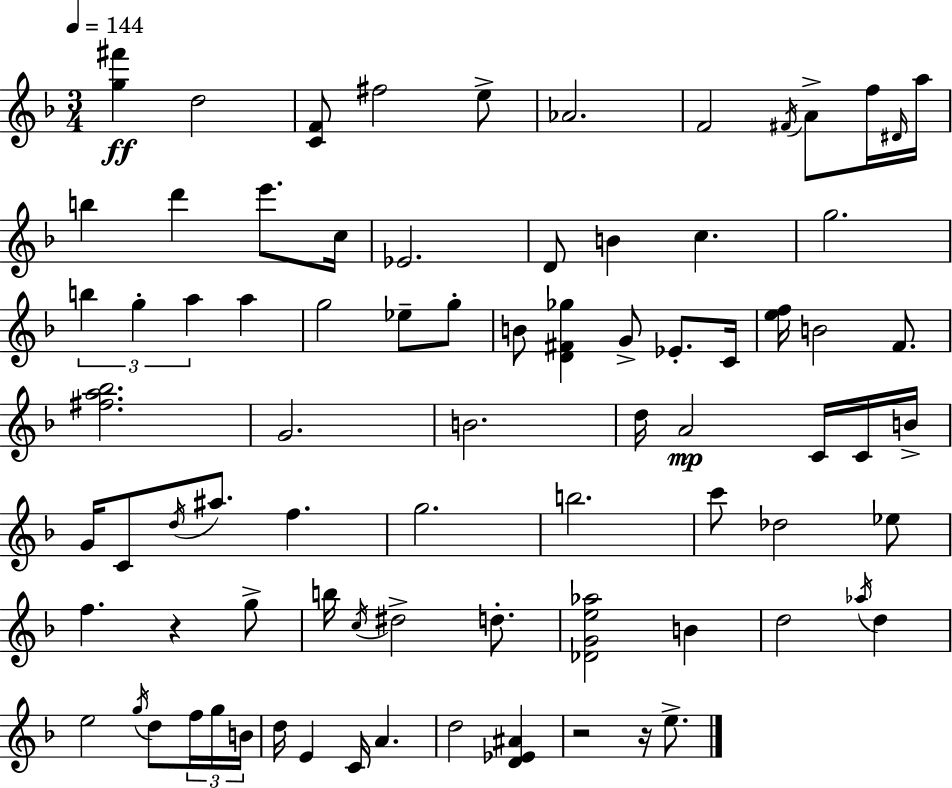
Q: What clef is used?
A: treble